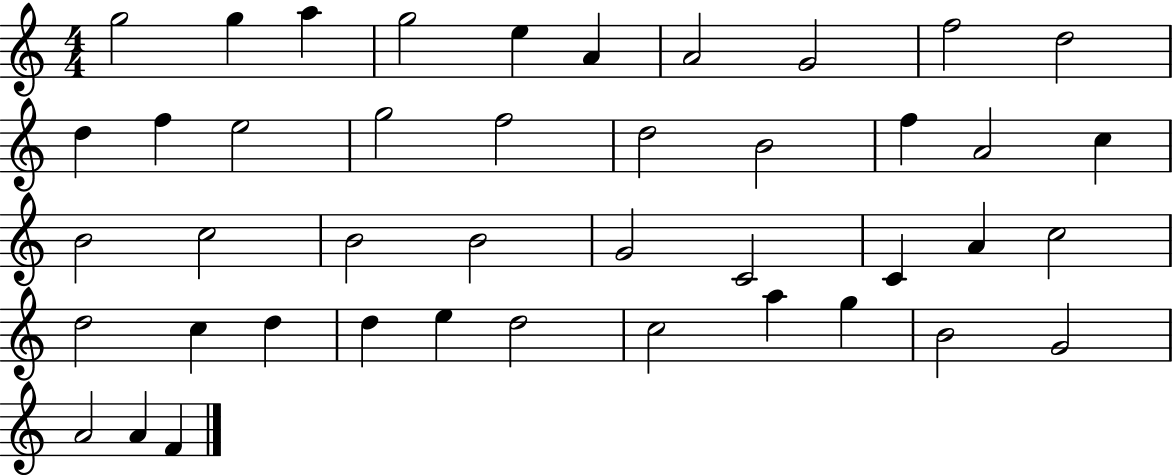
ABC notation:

X:1
T:
M:4/4
L:1/8
K:C
g4 g2 a2 | g4 e2 A2 | A4 G4 | f4 d4 |
d2 f2 e4 | g4 f4 | d4 B4 | f2 A4 c2 |
B4 c4 | B4 B4 | G4 C4 | C2 A2 c4 |
d4 c2 d2 | d2 e2 d4 | c4 a2 g2 | B4 G4 |
A4 A2 F2 |]